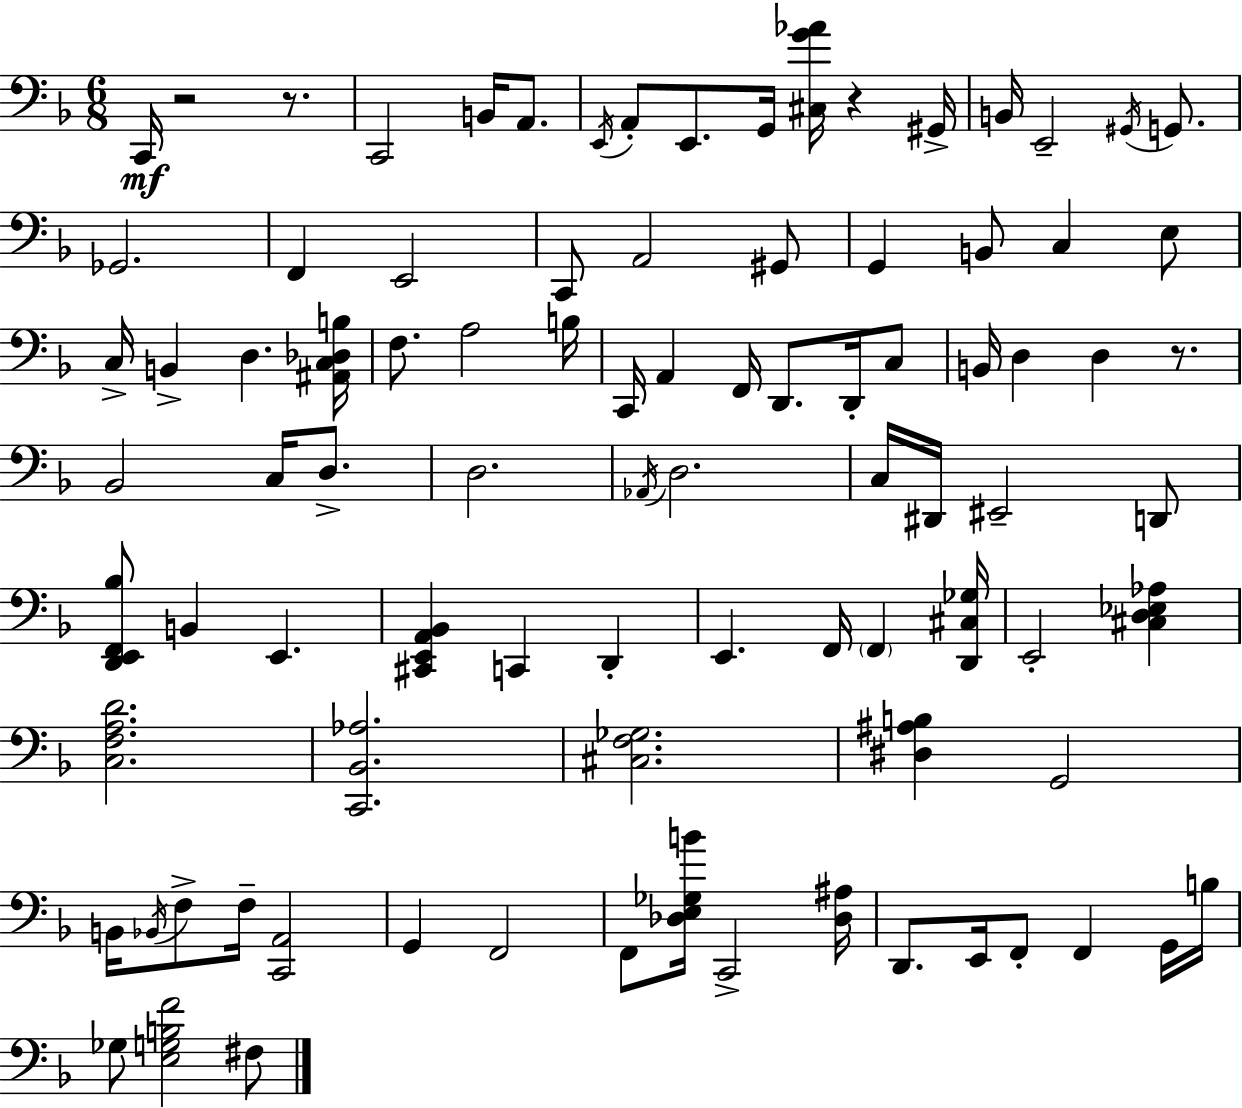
{
  \clef bass
  \numericTimeSignature
  \time 6/8
  \key f \major
  c,16\mf r2 r8. | c,2 b,16 a,8. | \acciaccatura { e,16 } a,8-. e,8. g,16 <cis g' aes'>16 r4 gis,16-> | b,16 e,2-- \acciaccatura { gis,16 } g,8. | \break ges,2. | f,4 e,2 | c,8 a,2 gis,8 | g,4 b,8 c4 e8 | \break c16-> b,4-> d4. <ais, c des b>16 | f8. a2 b16 | c,16 a,4 f,16 d,8. d,16-. c8 | b,16 d4 d4 r8. | \break bes,2 c16 d8.-> | d2. | \acciaccatura { aes,16 } d2. | c16 dis,16 eis,2-- d,8 | \break <d, e, f, bes>8 b,4 e,4. | <cis, e, a, bes,>4 c,4 d,4-. | e,4. f,16 \parenthesize f,4 <d, cis ges>16 | e,2-. <cis d ees aes>4 | \break <c f a d'>2. | <c, bes, aes>2. | <cis f ges>2. | <dis ais b>4 g,2 | \break b,16 \acciaccatura { bes,16 } f8-> f16-- <c, a,>2 | g,4 f,2 | f,8 <des e ges b'>16 c,2-> <des ais>16 | d,8. e,16 f,8-. f,4 g,16 b16 | \break ges8 <e g b f'>2 fis8 | \bar "|."
}